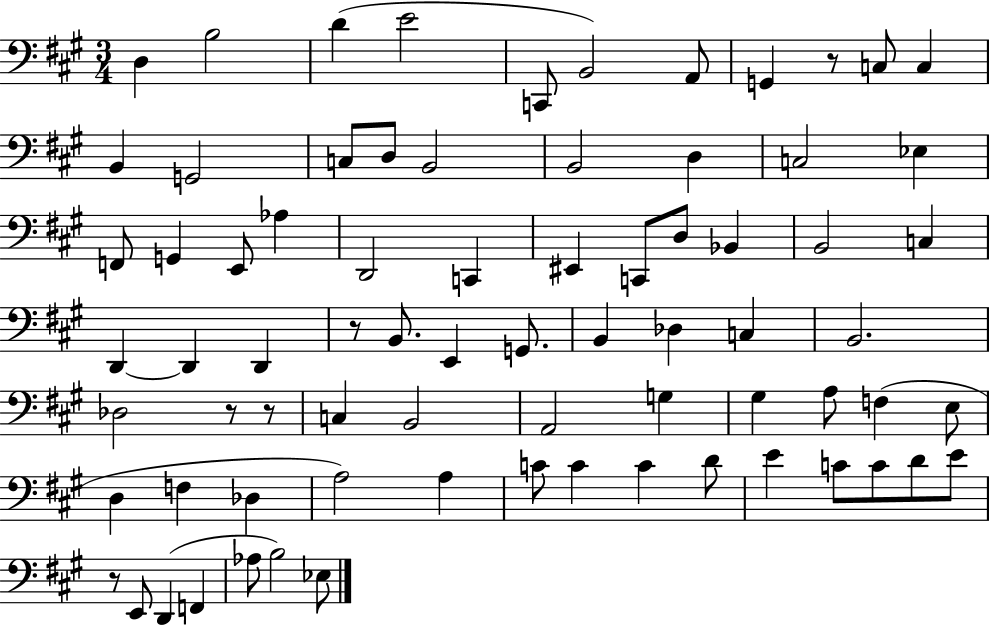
{
  \clef bass
  \numericTimeSignature
  \time 3/4
  \key a \major
  d4 b2 | d'4( e'2 | c,8 b,2) a,8 | g,4 r8 c8 c4 | \break b,4 g,2 | c8 d8 b,2 | b,2 d4 | c2 ees4 | \break f,8 g,4 e,8 aes4 | d,2 c,4 | eis,4 c,8 d8 bes,4 | b,2 c4 | \break d,4~ d,4 d,4 | r8 b,8. e,4 g,8. | b,4 des4 c4 | b,2. | \break des2 r8 r8 | c4 b,2 | a,2 g4 | gis4 a8 f4( e8 | \break d4 f4 des4 | a2) a4 | c'8 c'4 c'4 d'8 | e'4 c'8 c'8 d'8 e'8 | \break r8 e,8 d,4( f,4 | aes8 b2) ees8 | \bar "|."
}